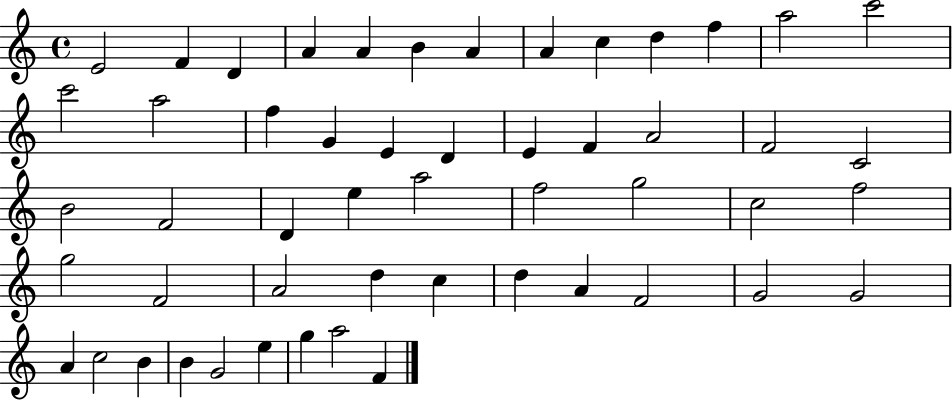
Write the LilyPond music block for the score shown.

{
  \clef treble
  \time 4/4
  \defaultTimeSignature
  \key c \major
  e'2 f'4 d'4 | a'4 a'4 b'4 a'4 | a'4 c''4 d''4 f''4 | a''2 c'''2 | \break c'''2 a''2 | f''4 g'4 e'4 d'4 | e'4 f'4 a'2 | f'2 c'2 | \break b'2 f'2 | d'4 e''4 a''2 | f''2 g''2 | c''2 f''2 | \break g''2 f'2 | a'2 d''4 c''4 | d''4 a'4 f'2 | g'2 g'2 | \break a'4 c''2 b'4 | b'4 g'2 e''4 | g''4 a''2 f'4 | \bar "|."
}